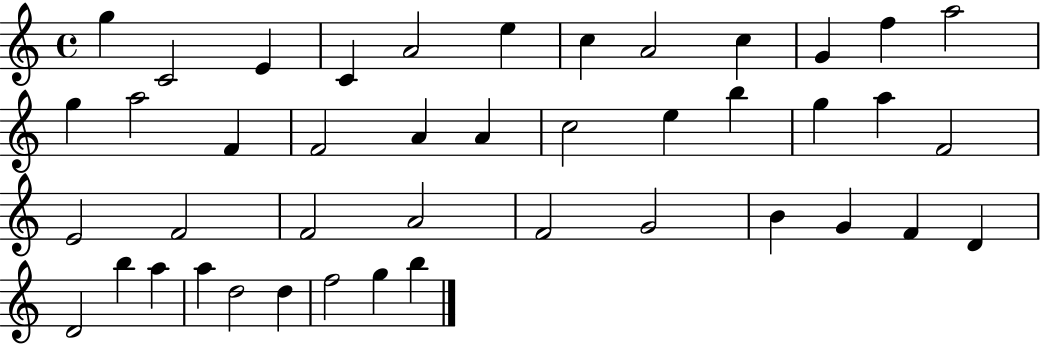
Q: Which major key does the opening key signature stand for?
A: C major